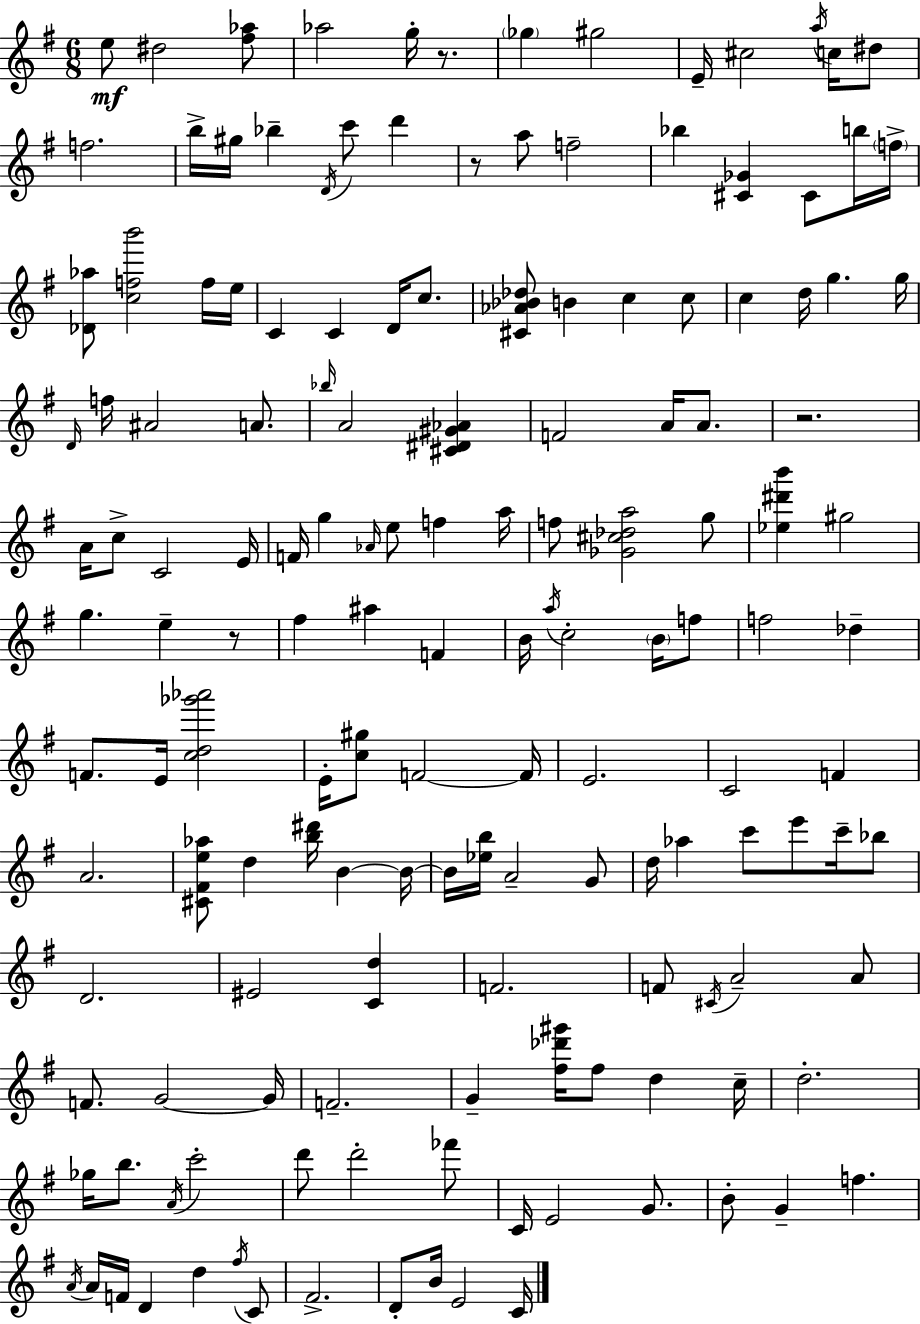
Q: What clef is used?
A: treble